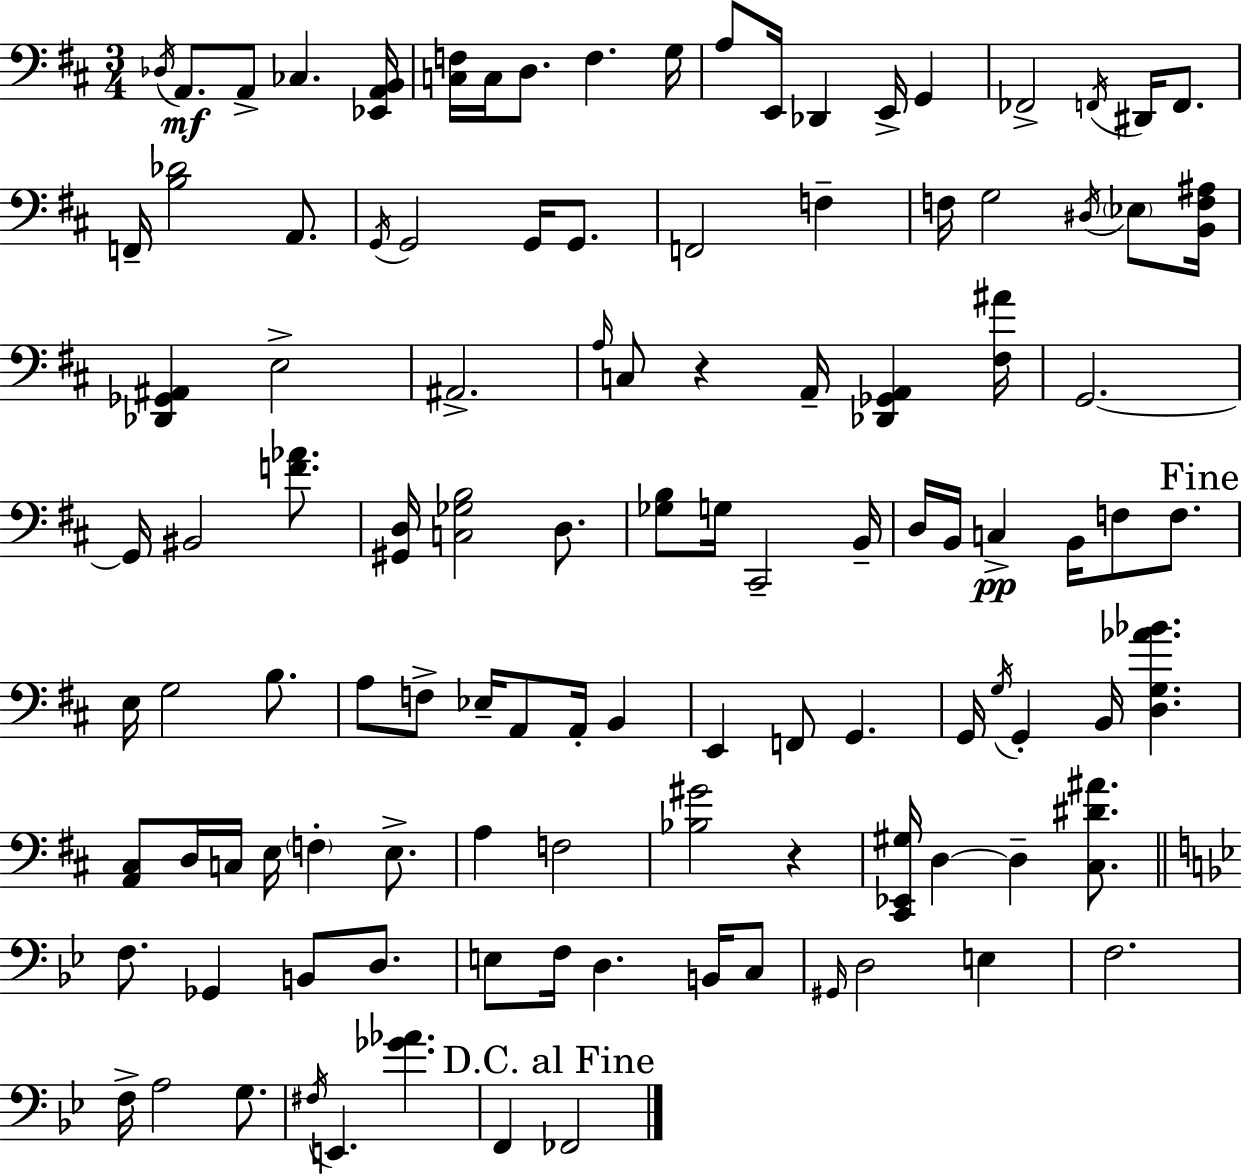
{Db3/s} A2/e. A2/e Cb3/q. [Eb2,A2,B2]/s [C3,F3]/s C3/s D3/e. F3/q. G3/s A3/e E2/s Db2/q E2/s G2/q Fb2/h {F2/s} D#2/s F2/e. F2/s [B3,Db4]/h A2/e. {G2/s} G2/h G2/s G2/e. F2/h F3/q F3/s G3/h {D#3/s} Eb3/e [B2,F3,A#3]/s [Db2,Gb2,A#2]/q E3/h A#2/h. {A3/s} C3/e R/q A2/s [Db2,Gb2,A2]/q [F#3,A#4]/s G2/h. G2/s B#2/h [F4,Ab4]/e. [G#2,D3]/s [C3,Gb3,B3]/h D3/e. [Gb3,B3]/e G3/s C#2/h B2/s D3/s B2/s C3/q B2/s F3/e F3/e. E3/s G3/h B3/e. A3/e F3/e Eb3/s A2/e A2/s B2/q E2/q F2/e G2/q. G2/s {G3/s} G2/q B2/s [D3,G3,Ab4,Bb4]/q. [A2,C#3]/e D3/s C3/s E3/s F3/q E3/e. A3/q F3/h [Bb3,G#4]/h R/q [C#2,Eb2,G#3]/s D3/q D3/q [C#3,D#4,A#4]/e. F3/e. Gb2/q B2/e D3/e. E3/e F3/s D3/q. B2/s C3/e {G#2/s} D3/h E3/q F3/h. F3/s A3/h G3/e. {F#3/s} E2/q. [Gb4,Ab4]/q. F2/q Fb2/h